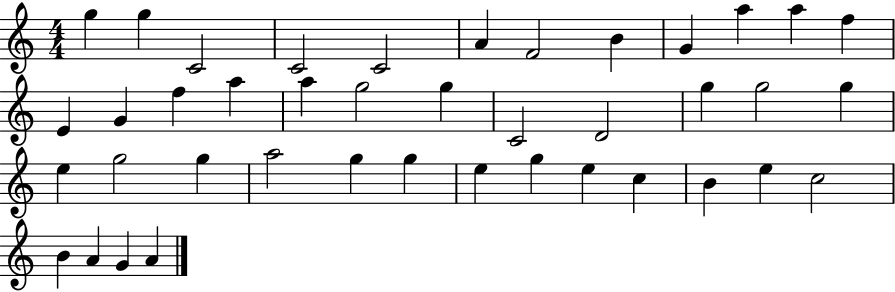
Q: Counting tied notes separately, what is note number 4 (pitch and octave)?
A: C4